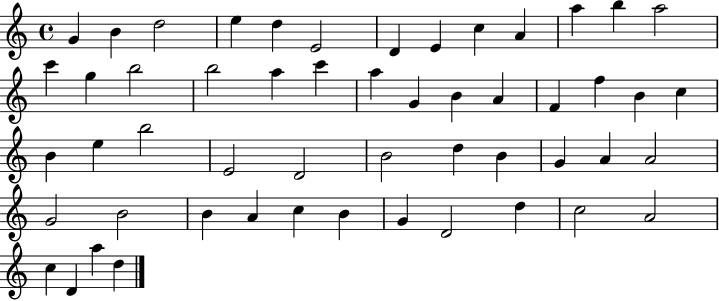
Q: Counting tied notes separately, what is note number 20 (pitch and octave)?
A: A5